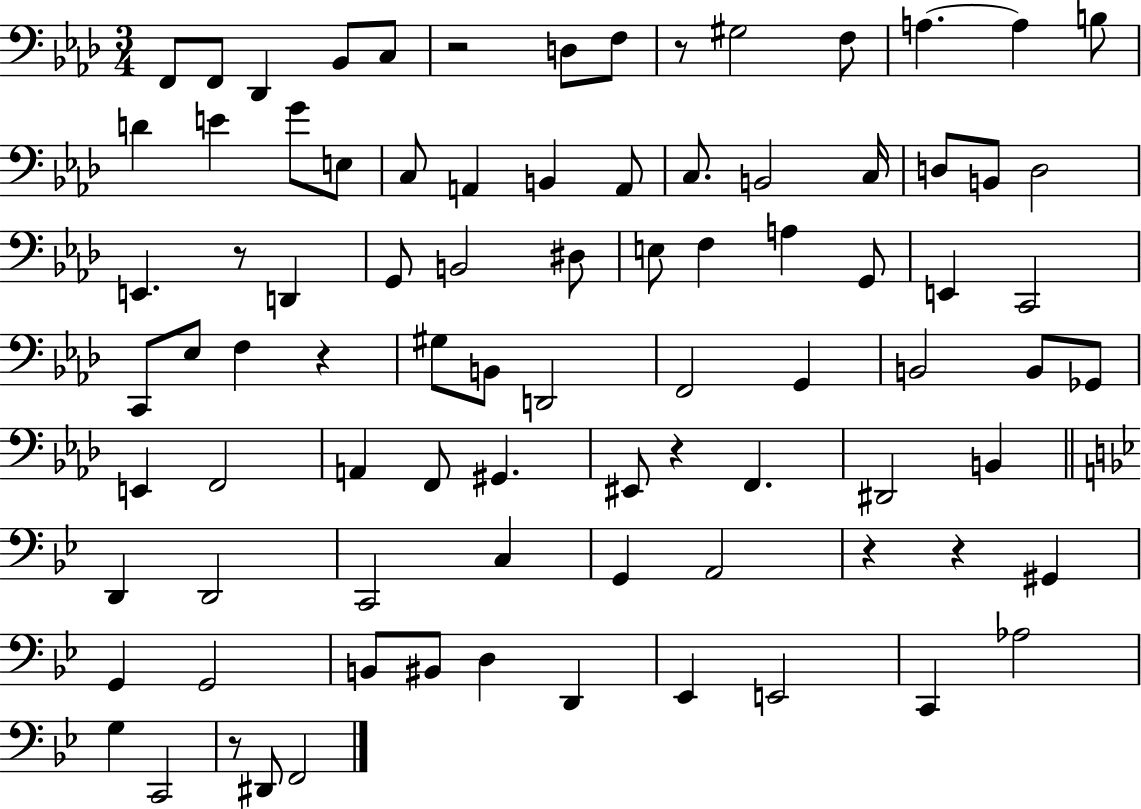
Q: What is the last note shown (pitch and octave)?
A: F2